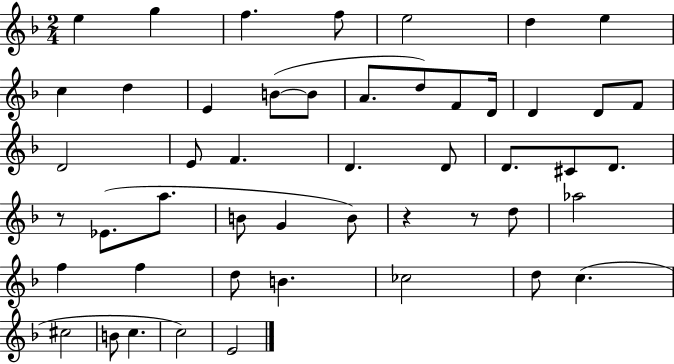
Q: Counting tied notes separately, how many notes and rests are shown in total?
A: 49